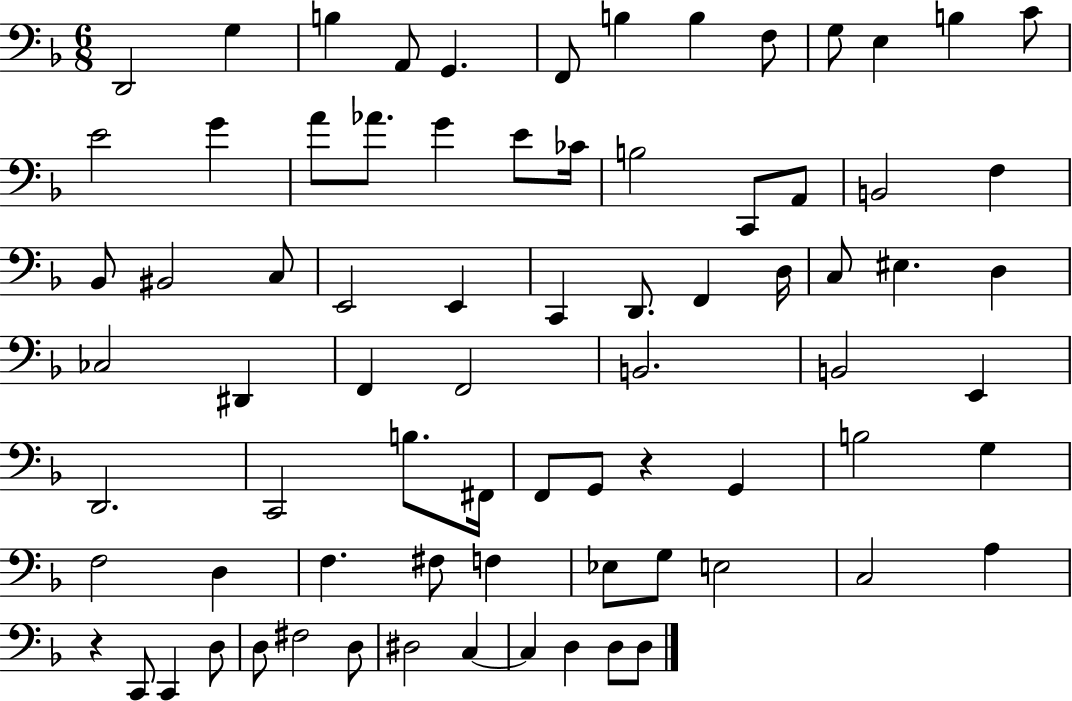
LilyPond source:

{
  \clef bass
  \numericTimeSignature
  \time 6/8
  \key f \major
  d,2 g4 | b4 a,8 g,4. | f,8 b4 b4 f8 | g8 e4 b4 c'8 | \break e'2 g'4 | a'8 aes'8. g'4 e'8 ces'16 | b2 c,8 a,8 | b,2 f4 | \break bes,8 bis,2 c8 | e,2 e,4 | c,4 d,8. f,4 d16 | c8 eis4. d4 | \break ces2 dis,4 | f,4 f,2 | b,2. | b,2 e,4 | \break d,2. | c,2 b8. fis,16 | f,8 g,8 r4 g,4 | b2 g4 | \break f2 d4 | f4. fis8 f4 | ees8 g8 e2 | c2 a4 | \break r4 c,8 c,4 d8 | d8 fis2 d8 | dis2 c4~ | c4 d4 d8 d8 | \break \bar "|."
}